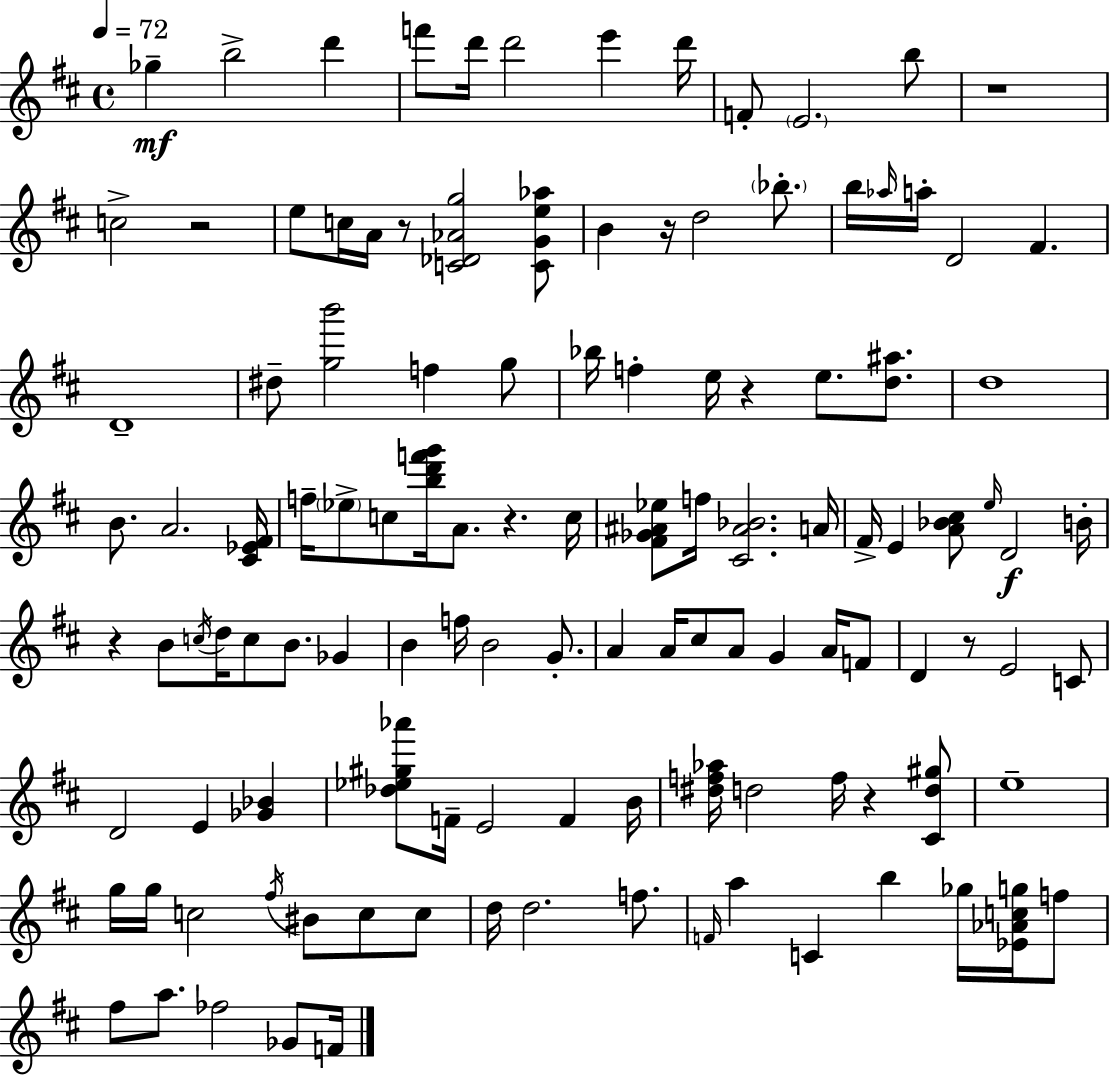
Gb5/q B5/h D6/q F6/e D6/s D6/h E6/q D6/s F4/e E4/h. B5/e R/w C5/h R/h E5/e C5/s A4/s R/e [C4,Db4,Ab4,G5]/h [C4,G4,E5,Ab5]/e B4/q R/s D5/h Bb5/e. B5/s {Ab5/s} A5/s D4/h F#4/q. D4/w D#5/e [G5,B6]/h F5/q G5/e Bb5/s F5/q E5/s R/q E5/e. [D5,A#5]/e. D5/w B4/e. A4/h. [C#4,Eb4,F#4]/s F5/s Eb5/e C5/e [B5,D6,F6,G6]/s A4/e. R/q. C5/s [F#4,Gb4,A#4,Eb5]/e F5/s [C#4,A#4,Bb4]/h. A4/s F#4/s E4/q [A4,Bb4,C#5]/e {E5/s} D4/h B4/s R/q B4/e {C5/s} D5/s C5/e B4/e. Gb4/q B4/q F5/s B4/h G4/e. A4/q A4/s C#5/e A4/e G4/q A4/s F4/e D4/q R/e E4/h C4/e D4/h E4/q [Gb4,Bb4]/q [Db5,Eb5,G#5,Ab6]/e F4/s E4/h F4/q B4/s [D#5,F5,Ab5]/s D5/h F5/s R/q [C#4,D5,G#5]/e E5/w G5/s G5/s C5/h {F#5/s} B#4/e C5/e C5/e D5/s D5/h. F5/e. {F4/s} A5/q C4/q B5/q Gb5/s [Eb4,Ab4,C5,G5]/s F5/e F#5/e A5/e. Fb5/h Gb4/e F4/s